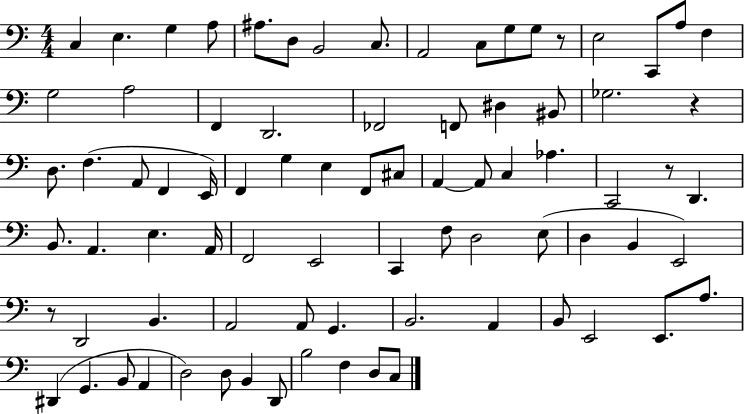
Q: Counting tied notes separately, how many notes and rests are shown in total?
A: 81